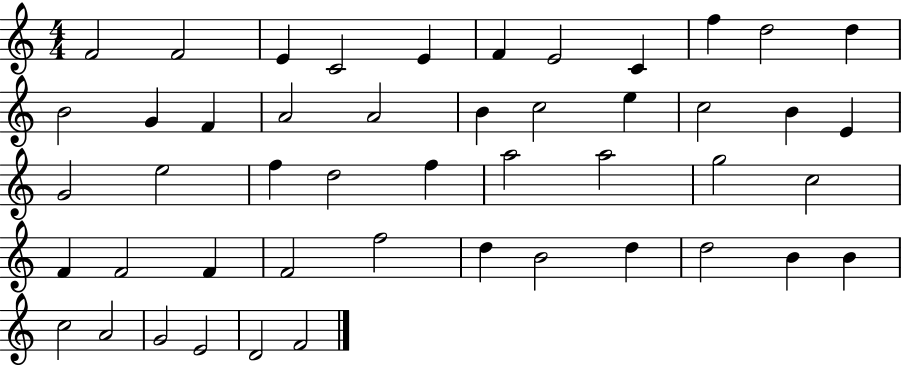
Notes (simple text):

F4/h F4/h E4/q C4/h E4/q F4/q E4/h C4/q F5/q D5/h D5/q B4/h G4/q F4/q A4/h A4/h B4/q C5/h E5/q C5/h B4/q E4/q G4/h E5/h F5/q D5/h F5/q A5/h A5/h G5/h C5/h F4/q F4/h F4/q F4/h F5/h D5/q B4/h D5/q D5/h B4/q B4/q C5/h A4/h G4/h E4/h D4/h F4/h